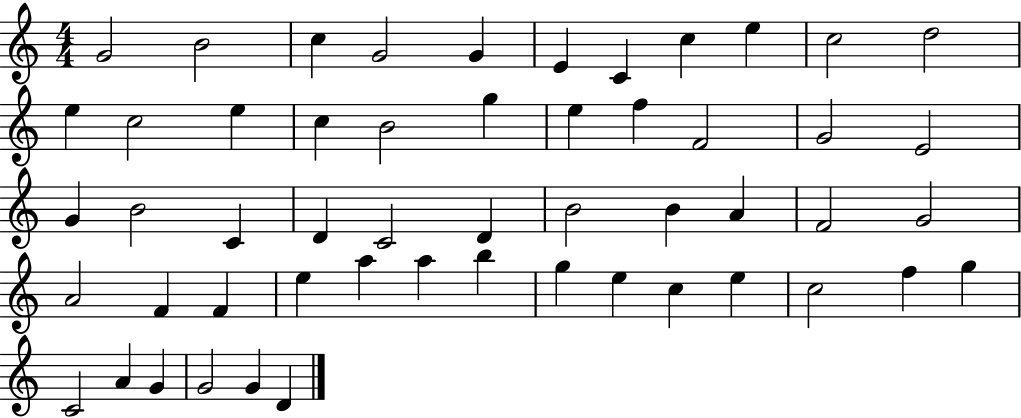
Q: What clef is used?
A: treble